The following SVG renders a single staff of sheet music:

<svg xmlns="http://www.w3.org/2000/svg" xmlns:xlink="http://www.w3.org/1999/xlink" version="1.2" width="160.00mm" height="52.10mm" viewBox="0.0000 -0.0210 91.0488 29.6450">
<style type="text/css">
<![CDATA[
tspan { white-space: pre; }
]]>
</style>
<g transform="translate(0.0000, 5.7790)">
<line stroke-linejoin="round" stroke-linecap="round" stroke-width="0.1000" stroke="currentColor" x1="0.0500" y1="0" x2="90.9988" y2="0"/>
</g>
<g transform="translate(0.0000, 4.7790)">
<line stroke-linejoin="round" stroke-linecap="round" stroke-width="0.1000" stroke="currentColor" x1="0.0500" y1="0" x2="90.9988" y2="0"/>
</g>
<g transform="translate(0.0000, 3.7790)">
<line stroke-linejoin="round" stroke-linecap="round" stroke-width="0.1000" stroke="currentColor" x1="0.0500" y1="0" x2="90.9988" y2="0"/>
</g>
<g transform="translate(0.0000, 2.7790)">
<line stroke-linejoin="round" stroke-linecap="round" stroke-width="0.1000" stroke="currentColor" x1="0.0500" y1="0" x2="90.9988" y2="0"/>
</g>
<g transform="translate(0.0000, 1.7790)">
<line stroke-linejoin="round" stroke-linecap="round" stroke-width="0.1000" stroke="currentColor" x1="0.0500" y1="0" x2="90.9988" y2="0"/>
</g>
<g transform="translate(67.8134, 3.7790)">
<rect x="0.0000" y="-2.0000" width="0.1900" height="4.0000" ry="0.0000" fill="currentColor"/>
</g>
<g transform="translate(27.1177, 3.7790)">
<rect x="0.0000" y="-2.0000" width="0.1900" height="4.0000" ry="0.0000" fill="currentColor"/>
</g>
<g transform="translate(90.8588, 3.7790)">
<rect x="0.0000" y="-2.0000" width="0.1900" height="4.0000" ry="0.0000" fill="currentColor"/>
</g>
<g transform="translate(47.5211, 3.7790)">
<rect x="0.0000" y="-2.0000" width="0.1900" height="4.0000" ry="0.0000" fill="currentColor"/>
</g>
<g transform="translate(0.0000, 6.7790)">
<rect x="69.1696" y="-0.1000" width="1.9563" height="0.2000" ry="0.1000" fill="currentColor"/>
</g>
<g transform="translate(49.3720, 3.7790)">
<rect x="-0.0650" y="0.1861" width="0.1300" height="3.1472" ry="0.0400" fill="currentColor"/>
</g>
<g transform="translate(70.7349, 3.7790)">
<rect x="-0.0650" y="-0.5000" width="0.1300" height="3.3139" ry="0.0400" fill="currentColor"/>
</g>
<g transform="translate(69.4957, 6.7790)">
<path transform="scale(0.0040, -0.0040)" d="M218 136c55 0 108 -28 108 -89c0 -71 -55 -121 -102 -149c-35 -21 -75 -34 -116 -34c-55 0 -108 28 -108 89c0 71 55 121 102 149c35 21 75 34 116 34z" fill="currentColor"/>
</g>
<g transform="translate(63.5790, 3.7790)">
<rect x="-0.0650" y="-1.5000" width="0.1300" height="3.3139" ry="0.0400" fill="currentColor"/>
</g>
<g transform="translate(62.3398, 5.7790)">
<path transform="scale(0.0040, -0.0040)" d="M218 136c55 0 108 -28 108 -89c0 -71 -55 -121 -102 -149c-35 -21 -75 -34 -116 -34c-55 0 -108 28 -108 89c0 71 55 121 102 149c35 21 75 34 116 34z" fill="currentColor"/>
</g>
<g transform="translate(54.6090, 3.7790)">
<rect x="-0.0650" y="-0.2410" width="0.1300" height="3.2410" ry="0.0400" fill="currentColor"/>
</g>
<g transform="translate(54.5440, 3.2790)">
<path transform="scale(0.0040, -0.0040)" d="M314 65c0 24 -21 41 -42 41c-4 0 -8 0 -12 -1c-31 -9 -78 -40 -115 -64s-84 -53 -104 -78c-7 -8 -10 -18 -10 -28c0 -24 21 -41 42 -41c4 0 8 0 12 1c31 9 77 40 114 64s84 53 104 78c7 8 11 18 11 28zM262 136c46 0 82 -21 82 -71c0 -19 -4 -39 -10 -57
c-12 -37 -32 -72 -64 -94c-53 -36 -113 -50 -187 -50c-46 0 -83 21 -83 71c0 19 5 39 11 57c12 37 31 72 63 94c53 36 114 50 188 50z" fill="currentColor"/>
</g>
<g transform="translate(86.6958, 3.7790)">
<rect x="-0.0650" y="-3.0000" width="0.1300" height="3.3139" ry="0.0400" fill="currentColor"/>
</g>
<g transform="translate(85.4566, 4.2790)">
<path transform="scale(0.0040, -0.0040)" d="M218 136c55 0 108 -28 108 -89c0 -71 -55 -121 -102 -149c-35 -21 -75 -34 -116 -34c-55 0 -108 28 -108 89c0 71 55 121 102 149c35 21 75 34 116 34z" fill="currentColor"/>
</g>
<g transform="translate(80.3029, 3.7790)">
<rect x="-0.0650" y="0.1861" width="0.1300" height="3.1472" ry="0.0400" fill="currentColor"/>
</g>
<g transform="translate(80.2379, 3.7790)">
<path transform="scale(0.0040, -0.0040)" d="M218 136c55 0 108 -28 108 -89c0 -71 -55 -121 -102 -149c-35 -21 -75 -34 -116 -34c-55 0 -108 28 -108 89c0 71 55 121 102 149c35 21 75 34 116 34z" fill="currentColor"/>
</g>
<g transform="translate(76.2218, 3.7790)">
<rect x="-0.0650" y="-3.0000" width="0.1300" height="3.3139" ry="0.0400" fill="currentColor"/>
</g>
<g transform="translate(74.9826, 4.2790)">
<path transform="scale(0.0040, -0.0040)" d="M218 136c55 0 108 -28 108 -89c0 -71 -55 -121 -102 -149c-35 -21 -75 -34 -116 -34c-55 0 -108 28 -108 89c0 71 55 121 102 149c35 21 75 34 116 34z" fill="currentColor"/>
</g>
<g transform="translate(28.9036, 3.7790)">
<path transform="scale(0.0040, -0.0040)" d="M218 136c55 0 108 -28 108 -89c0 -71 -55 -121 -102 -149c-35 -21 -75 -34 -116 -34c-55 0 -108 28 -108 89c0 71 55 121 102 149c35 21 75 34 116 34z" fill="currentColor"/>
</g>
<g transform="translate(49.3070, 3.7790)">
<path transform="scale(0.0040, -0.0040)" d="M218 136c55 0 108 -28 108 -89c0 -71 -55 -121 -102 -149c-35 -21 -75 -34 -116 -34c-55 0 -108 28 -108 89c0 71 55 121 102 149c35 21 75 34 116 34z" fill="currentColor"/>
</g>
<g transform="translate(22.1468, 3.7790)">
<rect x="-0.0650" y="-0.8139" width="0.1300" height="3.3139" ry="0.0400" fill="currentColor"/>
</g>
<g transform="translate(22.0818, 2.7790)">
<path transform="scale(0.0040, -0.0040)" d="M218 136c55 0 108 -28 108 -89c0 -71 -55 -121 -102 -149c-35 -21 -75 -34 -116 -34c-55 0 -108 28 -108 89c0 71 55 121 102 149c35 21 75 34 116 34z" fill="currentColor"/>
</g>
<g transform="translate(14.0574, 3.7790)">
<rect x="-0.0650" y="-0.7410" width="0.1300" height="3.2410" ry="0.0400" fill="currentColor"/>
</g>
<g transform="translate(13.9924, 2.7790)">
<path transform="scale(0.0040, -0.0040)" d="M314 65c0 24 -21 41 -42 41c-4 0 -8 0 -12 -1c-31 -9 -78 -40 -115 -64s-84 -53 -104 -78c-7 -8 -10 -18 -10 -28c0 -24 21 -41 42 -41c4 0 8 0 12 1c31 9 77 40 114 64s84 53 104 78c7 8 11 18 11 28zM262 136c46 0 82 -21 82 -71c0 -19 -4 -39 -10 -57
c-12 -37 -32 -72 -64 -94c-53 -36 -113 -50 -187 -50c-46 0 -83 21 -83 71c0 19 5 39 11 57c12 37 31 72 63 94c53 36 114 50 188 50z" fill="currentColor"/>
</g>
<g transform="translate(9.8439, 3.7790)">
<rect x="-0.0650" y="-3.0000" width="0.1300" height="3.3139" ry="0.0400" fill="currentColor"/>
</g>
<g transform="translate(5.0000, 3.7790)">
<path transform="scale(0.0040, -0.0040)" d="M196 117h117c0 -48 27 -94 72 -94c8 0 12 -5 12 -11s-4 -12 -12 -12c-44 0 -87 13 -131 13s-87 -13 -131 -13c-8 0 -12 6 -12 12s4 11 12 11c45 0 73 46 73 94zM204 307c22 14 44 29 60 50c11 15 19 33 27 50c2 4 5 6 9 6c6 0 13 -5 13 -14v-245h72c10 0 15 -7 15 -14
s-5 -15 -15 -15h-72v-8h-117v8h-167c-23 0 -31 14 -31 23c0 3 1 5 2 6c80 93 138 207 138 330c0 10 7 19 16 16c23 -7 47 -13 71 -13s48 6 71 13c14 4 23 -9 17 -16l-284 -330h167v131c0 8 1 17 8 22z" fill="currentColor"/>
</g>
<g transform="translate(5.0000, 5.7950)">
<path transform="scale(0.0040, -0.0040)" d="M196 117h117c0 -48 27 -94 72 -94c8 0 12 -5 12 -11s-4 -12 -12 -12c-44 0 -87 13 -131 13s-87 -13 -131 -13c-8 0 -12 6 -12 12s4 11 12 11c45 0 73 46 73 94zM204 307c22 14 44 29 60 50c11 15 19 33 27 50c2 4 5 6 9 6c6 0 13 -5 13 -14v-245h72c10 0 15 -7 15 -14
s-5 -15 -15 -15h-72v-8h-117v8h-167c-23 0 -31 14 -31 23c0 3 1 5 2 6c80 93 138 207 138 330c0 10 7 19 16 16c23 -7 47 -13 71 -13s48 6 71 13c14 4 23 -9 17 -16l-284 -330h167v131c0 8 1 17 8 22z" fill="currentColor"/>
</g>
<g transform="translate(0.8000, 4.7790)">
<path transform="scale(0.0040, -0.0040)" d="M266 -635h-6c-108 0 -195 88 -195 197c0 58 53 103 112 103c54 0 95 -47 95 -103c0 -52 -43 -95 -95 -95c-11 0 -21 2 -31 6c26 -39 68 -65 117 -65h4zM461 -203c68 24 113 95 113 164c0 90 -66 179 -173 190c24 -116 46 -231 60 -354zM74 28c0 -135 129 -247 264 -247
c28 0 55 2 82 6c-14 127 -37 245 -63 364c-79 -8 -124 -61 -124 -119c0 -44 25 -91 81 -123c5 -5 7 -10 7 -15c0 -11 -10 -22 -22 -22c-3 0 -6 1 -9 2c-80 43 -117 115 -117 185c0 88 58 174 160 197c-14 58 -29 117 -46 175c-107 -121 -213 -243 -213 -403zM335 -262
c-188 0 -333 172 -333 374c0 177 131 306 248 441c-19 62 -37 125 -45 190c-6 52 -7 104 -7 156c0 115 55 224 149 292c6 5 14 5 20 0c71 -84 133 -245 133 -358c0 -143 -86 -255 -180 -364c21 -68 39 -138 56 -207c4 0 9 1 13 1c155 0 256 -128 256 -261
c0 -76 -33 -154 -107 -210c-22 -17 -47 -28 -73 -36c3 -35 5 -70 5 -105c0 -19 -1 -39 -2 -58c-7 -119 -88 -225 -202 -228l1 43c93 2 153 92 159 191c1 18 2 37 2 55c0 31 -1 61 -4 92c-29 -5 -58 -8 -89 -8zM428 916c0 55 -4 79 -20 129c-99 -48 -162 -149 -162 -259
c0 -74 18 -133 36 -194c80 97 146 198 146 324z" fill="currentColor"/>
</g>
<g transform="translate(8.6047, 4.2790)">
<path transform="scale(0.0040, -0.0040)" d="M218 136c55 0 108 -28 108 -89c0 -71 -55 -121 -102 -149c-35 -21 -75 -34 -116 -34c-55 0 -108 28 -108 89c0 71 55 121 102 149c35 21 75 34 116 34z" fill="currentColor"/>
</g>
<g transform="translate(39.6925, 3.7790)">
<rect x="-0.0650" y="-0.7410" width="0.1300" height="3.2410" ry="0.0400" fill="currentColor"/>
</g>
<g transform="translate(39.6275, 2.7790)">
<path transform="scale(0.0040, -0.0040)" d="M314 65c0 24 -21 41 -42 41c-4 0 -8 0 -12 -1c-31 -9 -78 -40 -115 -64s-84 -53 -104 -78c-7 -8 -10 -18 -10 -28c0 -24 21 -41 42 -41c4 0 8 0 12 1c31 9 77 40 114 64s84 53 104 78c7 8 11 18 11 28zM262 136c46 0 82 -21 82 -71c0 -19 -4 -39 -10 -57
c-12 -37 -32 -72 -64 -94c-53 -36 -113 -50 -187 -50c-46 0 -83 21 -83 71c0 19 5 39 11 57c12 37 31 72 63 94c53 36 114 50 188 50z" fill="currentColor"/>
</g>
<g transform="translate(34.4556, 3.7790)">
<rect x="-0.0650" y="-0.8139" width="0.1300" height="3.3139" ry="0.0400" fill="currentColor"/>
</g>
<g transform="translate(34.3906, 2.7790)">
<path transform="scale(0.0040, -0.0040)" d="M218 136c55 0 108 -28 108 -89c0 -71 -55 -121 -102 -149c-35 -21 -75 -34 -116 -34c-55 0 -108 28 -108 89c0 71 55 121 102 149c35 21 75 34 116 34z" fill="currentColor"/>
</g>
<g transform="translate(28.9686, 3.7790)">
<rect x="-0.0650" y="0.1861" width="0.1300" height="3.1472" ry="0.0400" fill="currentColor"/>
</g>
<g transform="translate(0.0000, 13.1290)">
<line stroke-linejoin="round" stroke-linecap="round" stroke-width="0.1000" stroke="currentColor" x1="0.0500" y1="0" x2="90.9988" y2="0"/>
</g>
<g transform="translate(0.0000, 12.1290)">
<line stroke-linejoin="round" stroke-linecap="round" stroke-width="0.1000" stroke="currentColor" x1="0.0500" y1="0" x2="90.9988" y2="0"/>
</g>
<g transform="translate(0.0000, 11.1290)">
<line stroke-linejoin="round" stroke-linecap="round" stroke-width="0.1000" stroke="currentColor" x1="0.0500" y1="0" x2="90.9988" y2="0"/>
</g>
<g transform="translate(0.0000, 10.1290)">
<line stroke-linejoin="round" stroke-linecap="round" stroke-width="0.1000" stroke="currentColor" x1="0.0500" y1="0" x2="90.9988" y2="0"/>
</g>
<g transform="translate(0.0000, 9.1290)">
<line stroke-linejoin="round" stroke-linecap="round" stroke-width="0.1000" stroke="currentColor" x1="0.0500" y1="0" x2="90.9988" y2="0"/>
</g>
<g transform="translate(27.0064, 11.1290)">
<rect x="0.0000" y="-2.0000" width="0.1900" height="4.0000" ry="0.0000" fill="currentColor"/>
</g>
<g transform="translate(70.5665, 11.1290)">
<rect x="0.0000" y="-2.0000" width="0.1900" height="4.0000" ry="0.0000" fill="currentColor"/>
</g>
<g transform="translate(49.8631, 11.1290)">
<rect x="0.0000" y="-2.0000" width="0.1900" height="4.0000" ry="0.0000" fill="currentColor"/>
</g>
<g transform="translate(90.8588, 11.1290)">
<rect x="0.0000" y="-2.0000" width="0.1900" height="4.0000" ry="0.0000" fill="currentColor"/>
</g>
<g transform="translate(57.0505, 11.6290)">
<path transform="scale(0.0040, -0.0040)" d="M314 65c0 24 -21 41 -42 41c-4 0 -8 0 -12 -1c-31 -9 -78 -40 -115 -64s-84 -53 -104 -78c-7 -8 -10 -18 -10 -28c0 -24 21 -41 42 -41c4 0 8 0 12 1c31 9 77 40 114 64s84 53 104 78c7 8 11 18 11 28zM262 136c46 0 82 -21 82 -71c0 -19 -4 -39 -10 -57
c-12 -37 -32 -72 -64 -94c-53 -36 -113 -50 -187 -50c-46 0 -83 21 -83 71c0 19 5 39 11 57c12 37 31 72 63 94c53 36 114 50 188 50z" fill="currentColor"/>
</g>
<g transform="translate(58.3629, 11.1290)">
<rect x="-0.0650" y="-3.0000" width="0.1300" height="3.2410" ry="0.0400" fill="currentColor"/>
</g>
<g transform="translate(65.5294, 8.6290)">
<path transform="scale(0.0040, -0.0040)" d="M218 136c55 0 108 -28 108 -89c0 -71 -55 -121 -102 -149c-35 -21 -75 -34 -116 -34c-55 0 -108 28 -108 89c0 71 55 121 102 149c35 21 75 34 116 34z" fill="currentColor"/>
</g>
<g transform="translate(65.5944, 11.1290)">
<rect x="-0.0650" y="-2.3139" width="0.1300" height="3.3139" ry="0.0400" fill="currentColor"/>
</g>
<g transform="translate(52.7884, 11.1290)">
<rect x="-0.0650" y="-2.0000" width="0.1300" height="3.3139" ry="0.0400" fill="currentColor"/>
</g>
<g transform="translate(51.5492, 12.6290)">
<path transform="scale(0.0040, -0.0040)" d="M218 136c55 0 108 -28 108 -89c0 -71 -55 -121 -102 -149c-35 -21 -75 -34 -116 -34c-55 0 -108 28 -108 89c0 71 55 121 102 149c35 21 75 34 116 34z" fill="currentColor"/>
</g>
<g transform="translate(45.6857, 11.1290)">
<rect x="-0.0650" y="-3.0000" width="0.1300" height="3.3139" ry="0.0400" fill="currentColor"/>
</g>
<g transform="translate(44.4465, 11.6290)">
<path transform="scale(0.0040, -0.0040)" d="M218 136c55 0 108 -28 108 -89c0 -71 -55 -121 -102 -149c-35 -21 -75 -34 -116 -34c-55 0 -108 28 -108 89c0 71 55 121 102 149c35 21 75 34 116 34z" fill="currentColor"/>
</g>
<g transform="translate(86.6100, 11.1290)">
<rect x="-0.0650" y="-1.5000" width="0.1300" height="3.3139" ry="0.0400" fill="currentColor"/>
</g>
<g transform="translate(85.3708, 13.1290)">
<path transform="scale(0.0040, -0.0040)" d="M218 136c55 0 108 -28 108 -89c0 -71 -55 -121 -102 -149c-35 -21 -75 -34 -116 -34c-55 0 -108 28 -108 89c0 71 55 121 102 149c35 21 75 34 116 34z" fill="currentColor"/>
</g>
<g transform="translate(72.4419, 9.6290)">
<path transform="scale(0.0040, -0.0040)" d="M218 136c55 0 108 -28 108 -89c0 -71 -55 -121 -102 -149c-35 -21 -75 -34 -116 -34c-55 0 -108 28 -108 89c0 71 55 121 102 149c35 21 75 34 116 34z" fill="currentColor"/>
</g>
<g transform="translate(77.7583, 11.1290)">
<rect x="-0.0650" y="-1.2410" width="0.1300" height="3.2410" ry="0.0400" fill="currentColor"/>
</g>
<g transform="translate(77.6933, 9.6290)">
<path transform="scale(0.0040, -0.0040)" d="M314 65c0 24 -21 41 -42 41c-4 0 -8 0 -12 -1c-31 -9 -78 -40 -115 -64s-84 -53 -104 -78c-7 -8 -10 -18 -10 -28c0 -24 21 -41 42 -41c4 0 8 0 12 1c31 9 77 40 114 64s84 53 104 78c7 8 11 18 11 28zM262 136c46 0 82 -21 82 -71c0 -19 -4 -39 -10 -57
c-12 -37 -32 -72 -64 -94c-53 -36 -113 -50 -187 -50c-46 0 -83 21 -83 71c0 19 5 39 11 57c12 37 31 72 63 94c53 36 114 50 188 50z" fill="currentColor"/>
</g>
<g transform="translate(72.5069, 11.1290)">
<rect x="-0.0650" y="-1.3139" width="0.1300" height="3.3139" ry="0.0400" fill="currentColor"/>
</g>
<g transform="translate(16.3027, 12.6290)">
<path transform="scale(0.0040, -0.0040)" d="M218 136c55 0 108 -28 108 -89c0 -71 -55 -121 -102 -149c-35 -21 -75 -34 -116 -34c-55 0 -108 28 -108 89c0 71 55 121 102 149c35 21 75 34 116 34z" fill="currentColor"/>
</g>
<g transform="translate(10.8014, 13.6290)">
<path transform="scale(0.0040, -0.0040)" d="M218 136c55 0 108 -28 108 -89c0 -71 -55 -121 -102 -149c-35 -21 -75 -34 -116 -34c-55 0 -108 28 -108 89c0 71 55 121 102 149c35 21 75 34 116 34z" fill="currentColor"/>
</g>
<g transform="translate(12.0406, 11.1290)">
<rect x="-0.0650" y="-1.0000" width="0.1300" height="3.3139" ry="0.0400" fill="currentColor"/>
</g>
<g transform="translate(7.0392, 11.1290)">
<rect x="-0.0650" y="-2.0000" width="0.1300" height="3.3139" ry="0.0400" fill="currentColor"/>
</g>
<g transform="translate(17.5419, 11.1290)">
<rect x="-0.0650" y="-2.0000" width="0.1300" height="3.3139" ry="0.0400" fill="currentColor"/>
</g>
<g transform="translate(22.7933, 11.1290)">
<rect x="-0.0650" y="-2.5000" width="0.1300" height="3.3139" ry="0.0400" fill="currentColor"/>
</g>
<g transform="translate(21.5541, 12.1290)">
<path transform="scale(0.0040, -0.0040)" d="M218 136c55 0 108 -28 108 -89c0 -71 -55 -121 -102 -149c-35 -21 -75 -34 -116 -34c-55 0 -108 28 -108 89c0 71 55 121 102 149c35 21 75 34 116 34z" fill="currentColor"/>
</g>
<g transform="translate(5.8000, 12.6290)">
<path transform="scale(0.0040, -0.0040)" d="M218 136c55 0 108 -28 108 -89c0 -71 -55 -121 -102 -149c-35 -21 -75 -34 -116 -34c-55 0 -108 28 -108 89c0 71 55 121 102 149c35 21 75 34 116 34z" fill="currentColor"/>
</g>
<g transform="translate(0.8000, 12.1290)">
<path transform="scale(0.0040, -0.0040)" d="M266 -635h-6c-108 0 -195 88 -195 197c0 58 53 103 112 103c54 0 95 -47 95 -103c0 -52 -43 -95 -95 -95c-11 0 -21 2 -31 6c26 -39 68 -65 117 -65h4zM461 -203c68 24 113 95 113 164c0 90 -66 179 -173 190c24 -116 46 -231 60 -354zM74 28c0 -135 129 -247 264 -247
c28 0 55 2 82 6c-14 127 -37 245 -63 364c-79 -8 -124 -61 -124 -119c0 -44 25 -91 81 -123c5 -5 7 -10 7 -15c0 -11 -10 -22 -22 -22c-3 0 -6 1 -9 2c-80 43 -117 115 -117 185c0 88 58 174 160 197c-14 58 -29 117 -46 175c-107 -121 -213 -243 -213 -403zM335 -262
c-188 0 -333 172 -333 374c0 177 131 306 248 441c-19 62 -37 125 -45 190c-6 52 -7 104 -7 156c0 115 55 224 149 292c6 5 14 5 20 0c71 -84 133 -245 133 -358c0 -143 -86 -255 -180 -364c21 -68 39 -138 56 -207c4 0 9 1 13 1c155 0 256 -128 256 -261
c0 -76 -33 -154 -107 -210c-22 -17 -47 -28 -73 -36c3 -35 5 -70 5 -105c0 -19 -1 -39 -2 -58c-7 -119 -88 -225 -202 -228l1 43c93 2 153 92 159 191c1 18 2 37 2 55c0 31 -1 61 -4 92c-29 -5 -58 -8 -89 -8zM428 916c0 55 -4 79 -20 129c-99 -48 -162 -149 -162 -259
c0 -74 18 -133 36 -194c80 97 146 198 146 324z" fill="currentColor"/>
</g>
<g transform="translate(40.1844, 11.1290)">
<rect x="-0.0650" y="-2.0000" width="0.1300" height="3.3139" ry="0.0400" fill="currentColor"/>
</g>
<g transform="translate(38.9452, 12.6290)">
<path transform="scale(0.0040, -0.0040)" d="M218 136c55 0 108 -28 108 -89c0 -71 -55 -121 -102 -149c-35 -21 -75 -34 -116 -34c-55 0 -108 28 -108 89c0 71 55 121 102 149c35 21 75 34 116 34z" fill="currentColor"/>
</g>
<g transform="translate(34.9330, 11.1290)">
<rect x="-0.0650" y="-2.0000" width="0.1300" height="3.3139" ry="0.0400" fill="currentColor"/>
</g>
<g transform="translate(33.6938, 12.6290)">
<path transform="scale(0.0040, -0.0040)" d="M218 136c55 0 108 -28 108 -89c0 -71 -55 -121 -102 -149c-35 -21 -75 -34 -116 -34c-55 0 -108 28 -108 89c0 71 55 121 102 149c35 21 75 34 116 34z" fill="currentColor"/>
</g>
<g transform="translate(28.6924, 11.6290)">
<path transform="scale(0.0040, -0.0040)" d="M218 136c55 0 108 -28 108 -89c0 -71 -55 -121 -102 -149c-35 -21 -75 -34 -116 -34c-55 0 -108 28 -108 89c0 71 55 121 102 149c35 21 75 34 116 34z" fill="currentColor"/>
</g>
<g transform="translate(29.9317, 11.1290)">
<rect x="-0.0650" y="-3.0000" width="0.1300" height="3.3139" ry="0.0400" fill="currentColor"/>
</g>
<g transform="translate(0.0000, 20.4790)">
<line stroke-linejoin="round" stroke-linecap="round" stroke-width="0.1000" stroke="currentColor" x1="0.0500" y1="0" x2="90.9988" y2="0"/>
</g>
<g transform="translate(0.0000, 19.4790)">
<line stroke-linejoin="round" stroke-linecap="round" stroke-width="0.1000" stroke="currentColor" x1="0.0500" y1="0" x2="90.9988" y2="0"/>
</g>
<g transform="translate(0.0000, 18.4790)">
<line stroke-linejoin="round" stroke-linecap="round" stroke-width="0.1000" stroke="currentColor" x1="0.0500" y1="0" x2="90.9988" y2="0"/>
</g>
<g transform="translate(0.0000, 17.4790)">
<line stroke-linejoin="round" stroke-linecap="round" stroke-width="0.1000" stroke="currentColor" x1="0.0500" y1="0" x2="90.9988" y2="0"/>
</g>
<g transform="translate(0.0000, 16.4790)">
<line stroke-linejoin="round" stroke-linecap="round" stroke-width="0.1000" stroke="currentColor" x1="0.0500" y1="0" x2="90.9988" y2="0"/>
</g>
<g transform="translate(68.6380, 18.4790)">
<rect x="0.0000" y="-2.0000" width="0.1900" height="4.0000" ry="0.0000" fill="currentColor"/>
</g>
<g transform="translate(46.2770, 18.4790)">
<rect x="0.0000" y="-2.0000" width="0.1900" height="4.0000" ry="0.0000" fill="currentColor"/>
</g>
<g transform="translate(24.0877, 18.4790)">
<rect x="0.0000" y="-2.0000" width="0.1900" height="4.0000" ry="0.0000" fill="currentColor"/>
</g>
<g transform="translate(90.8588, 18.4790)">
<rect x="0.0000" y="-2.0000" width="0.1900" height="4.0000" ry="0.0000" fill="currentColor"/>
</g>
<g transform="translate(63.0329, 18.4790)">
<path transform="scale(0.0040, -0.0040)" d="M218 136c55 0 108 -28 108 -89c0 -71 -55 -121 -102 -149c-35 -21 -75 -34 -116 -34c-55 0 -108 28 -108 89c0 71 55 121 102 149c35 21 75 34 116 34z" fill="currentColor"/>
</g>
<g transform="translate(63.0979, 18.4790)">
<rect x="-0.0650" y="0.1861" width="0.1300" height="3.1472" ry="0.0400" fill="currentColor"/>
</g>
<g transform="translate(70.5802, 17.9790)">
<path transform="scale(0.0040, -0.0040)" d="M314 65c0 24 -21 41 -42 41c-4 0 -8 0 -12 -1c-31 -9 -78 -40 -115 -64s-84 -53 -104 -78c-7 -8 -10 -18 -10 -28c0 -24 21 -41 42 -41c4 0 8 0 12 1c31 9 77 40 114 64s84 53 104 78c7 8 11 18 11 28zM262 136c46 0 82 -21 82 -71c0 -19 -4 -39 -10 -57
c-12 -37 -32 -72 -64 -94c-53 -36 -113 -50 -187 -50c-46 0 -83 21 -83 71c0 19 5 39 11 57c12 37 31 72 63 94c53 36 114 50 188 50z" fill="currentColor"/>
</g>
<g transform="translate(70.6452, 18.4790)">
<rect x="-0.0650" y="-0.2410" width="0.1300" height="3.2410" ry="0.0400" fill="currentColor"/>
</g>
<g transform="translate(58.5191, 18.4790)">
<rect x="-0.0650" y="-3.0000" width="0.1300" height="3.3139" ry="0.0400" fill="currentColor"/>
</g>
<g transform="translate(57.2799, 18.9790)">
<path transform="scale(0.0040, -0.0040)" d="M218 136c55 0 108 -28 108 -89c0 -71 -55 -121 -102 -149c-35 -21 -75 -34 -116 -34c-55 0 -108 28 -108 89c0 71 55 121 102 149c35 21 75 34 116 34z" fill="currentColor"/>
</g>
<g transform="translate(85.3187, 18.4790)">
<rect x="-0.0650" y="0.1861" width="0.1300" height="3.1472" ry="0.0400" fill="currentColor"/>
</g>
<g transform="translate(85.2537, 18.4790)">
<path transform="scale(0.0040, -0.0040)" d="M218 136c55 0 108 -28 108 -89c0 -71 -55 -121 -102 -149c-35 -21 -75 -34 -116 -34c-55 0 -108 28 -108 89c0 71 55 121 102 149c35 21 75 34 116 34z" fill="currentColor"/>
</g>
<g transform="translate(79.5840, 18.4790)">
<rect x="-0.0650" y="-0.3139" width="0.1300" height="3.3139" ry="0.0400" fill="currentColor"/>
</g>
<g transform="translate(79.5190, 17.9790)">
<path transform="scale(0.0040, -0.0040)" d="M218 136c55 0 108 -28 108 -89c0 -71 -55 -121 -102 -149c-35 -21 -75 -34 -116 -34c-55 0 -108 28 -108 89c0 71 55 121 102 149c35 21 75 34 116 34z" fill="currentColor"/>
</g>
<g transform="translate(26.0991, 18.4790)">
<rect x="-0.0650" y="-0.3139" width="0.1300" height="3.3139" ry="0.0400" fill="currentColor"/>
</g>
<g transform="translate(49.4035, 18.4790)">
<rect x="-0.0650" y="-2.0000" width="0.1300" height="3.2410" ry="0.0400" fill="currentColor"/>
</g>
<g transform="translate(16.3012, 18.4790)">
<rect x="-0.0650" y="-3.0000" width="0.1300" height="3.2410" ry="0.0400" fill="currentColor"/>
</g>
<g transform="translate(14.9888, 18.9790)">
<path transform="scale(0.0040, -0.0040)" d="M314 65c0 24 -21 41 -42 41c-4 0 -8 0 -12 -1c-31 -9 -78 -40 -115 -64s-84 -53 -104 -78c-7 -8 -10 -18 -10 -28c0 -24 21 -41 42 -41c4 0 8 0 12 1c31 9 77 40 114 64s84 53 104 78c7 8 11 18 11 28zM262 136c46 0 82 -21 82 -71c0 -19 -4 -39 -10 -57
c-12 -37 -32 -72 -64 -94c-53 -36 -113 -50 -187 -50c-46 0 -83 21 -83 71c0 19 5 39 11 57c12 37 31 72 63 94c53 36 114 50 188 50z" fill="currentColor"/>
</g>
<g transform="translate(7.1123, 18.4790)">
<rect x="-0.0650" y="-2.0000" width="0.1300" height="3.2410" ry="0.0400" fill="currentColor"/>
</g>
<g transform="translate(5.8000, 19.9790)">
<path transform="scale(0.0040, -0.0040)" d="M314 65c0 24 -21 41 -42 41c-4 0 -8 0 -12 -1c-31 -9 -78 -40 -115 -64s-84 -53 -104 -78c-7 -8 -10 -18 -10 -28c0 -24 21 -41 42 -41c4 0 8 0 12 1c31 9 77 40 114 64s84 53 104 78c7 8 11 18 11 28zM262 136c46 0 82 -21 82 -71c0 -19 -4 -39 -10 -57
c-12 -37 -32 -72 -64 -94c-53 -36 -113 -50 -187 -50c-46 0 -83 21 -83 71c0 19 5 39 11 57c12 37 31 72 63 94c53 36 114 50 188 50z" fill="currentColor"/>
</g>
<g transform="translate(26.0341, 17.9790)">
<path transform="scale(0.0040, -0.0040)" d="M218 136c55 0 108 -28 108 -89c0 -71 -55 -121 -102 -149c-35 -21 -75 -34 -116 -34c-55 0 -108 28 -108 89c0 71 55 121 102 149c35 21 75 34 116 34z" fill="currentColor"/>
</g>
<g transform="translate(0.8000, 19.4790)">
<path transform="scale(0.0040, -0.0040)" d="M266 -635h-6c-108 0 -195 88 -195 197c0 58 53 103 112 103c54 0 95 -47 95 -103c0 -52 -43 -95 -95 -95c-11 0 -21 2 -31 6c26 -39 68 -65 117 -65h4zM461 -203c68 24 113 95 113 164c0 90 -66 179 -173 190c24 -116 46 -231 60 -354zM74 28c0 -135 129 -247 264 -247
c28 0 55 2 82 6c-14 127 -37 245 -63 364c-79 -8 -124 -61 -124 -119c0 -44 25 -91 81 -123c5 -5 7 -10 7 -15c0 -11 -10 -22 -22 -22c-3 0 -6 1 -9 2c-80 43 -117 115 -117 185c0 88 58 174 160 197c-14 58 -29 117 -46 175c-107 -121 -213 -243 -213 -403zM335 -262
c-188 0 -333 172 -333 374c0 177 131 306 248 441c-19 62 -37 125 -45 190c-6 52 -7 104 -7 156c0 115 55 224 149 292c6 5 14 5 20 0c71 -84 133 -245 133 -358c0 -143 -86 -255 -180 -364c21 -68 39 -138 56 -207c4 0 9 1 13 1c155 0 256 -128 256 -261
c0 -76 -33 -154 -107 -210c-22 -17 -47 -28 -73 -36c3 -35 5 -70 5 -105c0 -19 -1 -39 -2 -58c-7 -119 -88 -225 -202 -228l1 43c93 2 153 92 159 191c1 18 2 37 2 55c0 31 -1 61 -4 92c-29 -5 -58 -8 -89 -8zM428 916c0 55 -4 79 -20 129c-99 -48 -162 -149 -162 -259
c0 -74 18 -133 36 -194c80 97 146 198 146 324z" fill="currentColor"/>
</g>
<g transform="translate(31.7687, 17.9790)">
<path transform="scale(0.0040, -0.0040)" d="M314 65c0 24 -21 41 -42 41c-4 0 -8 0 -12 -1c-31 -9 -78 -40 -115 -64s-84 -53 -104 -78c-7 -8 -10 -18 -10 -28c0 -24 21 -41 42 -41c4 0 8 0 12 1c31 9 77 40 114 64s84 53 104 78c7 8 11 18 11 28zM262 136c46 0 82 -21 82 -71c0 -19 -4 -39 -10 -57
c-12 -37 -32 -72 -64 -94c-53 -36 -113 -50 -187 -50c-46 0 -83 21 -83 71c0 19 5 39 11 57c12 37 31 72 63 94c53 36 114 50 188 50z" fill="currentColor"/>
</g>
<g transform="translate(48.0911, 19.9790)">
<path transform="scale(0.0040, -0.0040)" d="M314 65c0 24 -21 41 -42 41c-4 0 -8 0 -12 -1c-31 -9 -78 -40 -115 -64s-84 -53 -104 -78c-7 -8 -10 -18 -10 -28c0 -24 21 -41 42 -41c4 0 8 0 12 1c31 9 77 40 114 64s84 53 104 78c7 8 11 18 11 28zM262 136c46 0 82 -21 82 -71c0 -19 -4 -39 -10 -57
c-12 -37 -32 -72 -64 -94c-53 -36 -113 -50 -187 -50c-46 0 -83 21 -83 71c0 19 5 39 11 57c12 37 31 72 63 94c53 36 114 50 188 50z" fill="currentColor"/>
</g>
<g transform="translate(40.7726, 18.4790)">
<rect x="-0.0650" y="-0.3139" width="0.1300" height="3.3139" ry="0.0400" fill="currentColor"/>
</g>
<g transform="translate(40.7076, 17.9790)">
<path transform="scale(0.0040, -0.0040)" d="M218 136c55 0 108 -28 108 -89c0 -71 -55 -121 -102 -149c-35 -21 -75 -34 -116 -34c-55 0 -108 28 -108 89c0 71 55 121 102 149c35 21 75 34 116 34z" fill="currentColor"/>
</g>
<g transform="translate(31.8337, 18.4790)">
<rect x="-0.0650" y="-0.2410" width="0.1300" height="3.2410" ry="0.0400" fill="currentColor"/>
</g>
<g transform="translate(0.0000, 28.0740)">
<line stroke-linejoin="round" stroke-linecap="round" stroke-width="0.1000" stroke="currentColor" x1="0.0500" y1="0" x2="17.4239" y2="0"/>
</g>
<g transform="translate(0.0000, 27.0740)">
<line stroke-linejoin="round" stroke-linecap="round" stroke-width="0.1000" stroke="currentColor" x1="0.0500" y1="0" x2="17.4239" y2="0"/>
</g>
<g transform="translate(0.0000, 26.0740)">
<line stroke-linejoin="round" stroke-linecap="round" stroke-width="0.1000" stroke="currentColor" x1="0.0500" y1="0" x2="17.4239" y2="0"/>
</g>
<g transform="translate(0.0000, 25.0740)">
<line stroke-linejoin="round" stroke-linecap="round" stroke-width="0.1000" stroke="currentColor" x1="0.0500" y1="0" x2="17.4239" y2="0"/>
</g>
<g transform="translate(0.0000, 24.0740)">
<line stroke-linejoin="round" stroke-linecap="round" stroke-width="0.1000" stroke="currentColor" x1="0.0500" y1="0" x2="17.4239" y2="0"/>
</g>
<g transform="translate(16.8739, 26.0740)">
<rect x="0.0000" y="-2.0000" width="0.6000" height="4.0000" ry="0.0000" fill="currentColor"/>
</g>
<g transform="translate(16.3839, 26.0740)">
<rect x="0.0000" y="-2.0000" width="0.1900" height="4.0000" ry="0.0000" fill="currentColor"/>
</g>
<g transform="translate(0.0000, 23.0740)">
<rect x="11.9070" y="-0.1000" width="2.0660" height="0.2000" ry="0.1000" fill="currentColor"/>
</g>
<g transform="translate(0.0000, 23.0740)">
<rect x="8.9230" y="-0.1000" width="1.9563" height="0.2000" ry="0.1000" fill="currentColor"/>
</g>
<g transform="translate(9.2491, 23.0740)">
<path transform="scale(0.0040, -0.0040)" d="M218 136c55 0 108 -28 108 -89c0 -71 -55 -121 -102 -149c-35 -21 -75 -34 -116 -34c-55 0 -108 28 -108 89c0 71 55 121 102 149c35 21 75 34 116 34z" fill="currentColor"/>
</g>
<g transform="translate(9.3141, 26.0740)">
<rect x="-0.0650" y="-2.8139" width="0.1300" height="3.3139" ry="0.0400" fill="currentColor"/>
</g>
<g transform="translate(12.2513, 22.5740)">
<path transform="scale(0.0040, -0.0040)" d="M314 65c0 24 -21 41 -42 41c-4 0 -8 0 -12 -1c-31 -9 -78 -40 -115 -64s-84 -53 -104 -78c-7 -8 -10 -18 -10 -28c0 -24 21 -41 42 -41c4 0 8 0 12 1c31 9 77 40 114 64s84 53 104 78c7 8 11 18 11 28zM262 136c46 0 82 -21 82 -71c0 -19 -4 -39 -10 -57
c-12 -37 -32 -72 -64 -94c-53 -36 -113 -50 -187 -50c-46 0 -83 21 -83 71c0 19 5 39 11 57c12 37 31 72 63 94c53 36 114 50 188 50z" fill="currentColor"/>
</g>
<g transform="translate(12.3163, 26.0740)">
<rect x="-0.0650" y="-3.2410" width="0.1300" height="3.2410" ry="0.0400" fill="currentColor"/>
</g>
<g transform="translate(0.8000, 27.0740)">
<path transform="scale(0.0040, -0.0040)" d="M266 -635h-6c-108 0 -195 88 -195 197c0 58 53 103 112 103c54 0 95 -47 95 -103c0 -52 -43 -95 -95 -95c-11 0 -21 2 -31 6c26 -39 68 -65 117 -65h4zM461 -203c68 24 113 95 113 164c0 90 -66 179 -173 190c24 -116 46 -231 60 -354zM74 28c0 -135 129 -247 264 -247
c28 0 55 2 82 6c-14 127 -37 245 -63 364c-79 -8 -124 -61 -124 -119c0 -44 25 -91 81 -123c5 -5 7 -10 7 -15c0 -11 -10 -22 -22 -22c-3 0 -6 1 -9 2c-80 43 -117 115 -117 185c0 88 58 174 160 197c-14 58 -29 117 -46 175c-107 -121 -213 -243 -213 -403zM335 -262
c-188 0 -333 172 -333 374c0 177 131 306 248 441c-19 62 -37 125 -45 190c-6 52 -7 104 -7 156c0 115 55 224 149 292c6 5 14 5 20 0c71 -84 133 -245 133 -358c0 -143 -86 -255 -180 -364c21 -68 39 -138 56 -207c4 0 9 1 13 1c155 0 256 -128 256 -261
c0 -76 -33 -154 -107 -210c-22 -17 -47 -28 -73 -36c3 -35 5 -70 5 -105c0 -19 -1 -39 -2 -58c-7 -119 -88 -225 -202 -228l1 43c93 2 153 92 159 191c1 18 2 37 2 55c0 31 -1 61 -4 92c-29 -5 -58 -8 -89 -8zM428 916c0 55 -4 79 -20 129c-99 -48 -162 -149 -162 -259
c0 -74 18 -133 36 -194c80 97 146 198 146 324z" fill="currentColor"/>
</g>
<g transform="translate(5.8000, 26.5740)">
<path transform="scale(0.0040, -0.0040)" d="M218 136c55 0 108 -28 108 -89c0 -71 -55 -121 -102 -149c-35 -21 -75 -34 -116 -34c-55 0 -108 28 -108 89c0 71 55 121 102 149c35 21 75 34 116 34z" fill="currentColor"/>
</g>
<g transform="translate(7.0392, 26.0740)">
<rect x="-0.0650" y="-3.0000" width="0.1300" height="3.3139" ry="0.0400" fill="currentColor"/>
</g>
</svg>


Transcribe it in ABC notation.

X:1
T:
M:4/4
L:1/8
K:C
A2 d4 d2 | B2 d2 d4 | B2 c4 E2 | C2 A2 B2 A2 |
F2 D2 F2 G2 | A2 F2 F2 A2 | F2 A4 g2 | e2 e4 E2 |
F4 A4 | c2 c4 c2 | F4 A2 B2 | c4 c2 B2 |
A2 a2 b4 |]